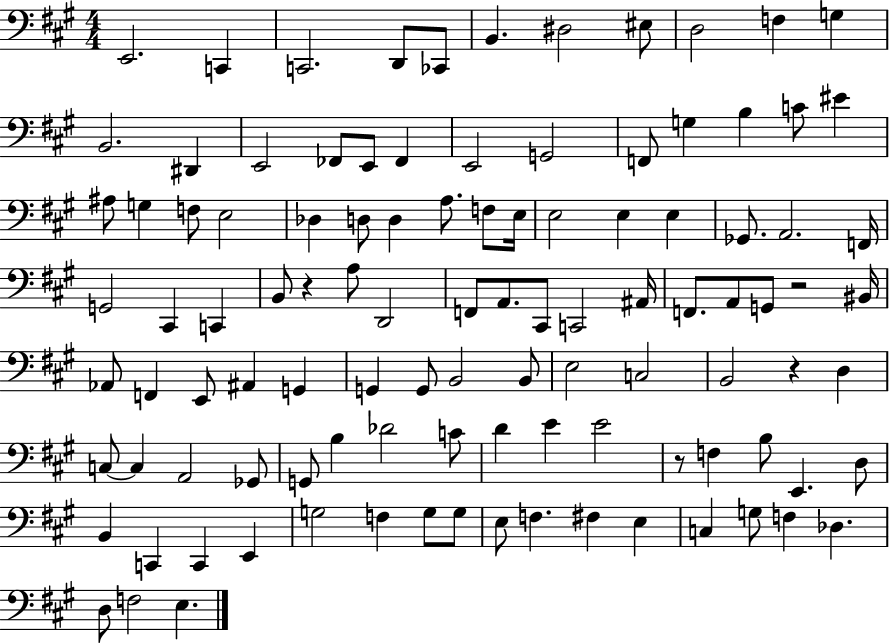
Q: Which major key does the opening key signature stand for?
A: A major